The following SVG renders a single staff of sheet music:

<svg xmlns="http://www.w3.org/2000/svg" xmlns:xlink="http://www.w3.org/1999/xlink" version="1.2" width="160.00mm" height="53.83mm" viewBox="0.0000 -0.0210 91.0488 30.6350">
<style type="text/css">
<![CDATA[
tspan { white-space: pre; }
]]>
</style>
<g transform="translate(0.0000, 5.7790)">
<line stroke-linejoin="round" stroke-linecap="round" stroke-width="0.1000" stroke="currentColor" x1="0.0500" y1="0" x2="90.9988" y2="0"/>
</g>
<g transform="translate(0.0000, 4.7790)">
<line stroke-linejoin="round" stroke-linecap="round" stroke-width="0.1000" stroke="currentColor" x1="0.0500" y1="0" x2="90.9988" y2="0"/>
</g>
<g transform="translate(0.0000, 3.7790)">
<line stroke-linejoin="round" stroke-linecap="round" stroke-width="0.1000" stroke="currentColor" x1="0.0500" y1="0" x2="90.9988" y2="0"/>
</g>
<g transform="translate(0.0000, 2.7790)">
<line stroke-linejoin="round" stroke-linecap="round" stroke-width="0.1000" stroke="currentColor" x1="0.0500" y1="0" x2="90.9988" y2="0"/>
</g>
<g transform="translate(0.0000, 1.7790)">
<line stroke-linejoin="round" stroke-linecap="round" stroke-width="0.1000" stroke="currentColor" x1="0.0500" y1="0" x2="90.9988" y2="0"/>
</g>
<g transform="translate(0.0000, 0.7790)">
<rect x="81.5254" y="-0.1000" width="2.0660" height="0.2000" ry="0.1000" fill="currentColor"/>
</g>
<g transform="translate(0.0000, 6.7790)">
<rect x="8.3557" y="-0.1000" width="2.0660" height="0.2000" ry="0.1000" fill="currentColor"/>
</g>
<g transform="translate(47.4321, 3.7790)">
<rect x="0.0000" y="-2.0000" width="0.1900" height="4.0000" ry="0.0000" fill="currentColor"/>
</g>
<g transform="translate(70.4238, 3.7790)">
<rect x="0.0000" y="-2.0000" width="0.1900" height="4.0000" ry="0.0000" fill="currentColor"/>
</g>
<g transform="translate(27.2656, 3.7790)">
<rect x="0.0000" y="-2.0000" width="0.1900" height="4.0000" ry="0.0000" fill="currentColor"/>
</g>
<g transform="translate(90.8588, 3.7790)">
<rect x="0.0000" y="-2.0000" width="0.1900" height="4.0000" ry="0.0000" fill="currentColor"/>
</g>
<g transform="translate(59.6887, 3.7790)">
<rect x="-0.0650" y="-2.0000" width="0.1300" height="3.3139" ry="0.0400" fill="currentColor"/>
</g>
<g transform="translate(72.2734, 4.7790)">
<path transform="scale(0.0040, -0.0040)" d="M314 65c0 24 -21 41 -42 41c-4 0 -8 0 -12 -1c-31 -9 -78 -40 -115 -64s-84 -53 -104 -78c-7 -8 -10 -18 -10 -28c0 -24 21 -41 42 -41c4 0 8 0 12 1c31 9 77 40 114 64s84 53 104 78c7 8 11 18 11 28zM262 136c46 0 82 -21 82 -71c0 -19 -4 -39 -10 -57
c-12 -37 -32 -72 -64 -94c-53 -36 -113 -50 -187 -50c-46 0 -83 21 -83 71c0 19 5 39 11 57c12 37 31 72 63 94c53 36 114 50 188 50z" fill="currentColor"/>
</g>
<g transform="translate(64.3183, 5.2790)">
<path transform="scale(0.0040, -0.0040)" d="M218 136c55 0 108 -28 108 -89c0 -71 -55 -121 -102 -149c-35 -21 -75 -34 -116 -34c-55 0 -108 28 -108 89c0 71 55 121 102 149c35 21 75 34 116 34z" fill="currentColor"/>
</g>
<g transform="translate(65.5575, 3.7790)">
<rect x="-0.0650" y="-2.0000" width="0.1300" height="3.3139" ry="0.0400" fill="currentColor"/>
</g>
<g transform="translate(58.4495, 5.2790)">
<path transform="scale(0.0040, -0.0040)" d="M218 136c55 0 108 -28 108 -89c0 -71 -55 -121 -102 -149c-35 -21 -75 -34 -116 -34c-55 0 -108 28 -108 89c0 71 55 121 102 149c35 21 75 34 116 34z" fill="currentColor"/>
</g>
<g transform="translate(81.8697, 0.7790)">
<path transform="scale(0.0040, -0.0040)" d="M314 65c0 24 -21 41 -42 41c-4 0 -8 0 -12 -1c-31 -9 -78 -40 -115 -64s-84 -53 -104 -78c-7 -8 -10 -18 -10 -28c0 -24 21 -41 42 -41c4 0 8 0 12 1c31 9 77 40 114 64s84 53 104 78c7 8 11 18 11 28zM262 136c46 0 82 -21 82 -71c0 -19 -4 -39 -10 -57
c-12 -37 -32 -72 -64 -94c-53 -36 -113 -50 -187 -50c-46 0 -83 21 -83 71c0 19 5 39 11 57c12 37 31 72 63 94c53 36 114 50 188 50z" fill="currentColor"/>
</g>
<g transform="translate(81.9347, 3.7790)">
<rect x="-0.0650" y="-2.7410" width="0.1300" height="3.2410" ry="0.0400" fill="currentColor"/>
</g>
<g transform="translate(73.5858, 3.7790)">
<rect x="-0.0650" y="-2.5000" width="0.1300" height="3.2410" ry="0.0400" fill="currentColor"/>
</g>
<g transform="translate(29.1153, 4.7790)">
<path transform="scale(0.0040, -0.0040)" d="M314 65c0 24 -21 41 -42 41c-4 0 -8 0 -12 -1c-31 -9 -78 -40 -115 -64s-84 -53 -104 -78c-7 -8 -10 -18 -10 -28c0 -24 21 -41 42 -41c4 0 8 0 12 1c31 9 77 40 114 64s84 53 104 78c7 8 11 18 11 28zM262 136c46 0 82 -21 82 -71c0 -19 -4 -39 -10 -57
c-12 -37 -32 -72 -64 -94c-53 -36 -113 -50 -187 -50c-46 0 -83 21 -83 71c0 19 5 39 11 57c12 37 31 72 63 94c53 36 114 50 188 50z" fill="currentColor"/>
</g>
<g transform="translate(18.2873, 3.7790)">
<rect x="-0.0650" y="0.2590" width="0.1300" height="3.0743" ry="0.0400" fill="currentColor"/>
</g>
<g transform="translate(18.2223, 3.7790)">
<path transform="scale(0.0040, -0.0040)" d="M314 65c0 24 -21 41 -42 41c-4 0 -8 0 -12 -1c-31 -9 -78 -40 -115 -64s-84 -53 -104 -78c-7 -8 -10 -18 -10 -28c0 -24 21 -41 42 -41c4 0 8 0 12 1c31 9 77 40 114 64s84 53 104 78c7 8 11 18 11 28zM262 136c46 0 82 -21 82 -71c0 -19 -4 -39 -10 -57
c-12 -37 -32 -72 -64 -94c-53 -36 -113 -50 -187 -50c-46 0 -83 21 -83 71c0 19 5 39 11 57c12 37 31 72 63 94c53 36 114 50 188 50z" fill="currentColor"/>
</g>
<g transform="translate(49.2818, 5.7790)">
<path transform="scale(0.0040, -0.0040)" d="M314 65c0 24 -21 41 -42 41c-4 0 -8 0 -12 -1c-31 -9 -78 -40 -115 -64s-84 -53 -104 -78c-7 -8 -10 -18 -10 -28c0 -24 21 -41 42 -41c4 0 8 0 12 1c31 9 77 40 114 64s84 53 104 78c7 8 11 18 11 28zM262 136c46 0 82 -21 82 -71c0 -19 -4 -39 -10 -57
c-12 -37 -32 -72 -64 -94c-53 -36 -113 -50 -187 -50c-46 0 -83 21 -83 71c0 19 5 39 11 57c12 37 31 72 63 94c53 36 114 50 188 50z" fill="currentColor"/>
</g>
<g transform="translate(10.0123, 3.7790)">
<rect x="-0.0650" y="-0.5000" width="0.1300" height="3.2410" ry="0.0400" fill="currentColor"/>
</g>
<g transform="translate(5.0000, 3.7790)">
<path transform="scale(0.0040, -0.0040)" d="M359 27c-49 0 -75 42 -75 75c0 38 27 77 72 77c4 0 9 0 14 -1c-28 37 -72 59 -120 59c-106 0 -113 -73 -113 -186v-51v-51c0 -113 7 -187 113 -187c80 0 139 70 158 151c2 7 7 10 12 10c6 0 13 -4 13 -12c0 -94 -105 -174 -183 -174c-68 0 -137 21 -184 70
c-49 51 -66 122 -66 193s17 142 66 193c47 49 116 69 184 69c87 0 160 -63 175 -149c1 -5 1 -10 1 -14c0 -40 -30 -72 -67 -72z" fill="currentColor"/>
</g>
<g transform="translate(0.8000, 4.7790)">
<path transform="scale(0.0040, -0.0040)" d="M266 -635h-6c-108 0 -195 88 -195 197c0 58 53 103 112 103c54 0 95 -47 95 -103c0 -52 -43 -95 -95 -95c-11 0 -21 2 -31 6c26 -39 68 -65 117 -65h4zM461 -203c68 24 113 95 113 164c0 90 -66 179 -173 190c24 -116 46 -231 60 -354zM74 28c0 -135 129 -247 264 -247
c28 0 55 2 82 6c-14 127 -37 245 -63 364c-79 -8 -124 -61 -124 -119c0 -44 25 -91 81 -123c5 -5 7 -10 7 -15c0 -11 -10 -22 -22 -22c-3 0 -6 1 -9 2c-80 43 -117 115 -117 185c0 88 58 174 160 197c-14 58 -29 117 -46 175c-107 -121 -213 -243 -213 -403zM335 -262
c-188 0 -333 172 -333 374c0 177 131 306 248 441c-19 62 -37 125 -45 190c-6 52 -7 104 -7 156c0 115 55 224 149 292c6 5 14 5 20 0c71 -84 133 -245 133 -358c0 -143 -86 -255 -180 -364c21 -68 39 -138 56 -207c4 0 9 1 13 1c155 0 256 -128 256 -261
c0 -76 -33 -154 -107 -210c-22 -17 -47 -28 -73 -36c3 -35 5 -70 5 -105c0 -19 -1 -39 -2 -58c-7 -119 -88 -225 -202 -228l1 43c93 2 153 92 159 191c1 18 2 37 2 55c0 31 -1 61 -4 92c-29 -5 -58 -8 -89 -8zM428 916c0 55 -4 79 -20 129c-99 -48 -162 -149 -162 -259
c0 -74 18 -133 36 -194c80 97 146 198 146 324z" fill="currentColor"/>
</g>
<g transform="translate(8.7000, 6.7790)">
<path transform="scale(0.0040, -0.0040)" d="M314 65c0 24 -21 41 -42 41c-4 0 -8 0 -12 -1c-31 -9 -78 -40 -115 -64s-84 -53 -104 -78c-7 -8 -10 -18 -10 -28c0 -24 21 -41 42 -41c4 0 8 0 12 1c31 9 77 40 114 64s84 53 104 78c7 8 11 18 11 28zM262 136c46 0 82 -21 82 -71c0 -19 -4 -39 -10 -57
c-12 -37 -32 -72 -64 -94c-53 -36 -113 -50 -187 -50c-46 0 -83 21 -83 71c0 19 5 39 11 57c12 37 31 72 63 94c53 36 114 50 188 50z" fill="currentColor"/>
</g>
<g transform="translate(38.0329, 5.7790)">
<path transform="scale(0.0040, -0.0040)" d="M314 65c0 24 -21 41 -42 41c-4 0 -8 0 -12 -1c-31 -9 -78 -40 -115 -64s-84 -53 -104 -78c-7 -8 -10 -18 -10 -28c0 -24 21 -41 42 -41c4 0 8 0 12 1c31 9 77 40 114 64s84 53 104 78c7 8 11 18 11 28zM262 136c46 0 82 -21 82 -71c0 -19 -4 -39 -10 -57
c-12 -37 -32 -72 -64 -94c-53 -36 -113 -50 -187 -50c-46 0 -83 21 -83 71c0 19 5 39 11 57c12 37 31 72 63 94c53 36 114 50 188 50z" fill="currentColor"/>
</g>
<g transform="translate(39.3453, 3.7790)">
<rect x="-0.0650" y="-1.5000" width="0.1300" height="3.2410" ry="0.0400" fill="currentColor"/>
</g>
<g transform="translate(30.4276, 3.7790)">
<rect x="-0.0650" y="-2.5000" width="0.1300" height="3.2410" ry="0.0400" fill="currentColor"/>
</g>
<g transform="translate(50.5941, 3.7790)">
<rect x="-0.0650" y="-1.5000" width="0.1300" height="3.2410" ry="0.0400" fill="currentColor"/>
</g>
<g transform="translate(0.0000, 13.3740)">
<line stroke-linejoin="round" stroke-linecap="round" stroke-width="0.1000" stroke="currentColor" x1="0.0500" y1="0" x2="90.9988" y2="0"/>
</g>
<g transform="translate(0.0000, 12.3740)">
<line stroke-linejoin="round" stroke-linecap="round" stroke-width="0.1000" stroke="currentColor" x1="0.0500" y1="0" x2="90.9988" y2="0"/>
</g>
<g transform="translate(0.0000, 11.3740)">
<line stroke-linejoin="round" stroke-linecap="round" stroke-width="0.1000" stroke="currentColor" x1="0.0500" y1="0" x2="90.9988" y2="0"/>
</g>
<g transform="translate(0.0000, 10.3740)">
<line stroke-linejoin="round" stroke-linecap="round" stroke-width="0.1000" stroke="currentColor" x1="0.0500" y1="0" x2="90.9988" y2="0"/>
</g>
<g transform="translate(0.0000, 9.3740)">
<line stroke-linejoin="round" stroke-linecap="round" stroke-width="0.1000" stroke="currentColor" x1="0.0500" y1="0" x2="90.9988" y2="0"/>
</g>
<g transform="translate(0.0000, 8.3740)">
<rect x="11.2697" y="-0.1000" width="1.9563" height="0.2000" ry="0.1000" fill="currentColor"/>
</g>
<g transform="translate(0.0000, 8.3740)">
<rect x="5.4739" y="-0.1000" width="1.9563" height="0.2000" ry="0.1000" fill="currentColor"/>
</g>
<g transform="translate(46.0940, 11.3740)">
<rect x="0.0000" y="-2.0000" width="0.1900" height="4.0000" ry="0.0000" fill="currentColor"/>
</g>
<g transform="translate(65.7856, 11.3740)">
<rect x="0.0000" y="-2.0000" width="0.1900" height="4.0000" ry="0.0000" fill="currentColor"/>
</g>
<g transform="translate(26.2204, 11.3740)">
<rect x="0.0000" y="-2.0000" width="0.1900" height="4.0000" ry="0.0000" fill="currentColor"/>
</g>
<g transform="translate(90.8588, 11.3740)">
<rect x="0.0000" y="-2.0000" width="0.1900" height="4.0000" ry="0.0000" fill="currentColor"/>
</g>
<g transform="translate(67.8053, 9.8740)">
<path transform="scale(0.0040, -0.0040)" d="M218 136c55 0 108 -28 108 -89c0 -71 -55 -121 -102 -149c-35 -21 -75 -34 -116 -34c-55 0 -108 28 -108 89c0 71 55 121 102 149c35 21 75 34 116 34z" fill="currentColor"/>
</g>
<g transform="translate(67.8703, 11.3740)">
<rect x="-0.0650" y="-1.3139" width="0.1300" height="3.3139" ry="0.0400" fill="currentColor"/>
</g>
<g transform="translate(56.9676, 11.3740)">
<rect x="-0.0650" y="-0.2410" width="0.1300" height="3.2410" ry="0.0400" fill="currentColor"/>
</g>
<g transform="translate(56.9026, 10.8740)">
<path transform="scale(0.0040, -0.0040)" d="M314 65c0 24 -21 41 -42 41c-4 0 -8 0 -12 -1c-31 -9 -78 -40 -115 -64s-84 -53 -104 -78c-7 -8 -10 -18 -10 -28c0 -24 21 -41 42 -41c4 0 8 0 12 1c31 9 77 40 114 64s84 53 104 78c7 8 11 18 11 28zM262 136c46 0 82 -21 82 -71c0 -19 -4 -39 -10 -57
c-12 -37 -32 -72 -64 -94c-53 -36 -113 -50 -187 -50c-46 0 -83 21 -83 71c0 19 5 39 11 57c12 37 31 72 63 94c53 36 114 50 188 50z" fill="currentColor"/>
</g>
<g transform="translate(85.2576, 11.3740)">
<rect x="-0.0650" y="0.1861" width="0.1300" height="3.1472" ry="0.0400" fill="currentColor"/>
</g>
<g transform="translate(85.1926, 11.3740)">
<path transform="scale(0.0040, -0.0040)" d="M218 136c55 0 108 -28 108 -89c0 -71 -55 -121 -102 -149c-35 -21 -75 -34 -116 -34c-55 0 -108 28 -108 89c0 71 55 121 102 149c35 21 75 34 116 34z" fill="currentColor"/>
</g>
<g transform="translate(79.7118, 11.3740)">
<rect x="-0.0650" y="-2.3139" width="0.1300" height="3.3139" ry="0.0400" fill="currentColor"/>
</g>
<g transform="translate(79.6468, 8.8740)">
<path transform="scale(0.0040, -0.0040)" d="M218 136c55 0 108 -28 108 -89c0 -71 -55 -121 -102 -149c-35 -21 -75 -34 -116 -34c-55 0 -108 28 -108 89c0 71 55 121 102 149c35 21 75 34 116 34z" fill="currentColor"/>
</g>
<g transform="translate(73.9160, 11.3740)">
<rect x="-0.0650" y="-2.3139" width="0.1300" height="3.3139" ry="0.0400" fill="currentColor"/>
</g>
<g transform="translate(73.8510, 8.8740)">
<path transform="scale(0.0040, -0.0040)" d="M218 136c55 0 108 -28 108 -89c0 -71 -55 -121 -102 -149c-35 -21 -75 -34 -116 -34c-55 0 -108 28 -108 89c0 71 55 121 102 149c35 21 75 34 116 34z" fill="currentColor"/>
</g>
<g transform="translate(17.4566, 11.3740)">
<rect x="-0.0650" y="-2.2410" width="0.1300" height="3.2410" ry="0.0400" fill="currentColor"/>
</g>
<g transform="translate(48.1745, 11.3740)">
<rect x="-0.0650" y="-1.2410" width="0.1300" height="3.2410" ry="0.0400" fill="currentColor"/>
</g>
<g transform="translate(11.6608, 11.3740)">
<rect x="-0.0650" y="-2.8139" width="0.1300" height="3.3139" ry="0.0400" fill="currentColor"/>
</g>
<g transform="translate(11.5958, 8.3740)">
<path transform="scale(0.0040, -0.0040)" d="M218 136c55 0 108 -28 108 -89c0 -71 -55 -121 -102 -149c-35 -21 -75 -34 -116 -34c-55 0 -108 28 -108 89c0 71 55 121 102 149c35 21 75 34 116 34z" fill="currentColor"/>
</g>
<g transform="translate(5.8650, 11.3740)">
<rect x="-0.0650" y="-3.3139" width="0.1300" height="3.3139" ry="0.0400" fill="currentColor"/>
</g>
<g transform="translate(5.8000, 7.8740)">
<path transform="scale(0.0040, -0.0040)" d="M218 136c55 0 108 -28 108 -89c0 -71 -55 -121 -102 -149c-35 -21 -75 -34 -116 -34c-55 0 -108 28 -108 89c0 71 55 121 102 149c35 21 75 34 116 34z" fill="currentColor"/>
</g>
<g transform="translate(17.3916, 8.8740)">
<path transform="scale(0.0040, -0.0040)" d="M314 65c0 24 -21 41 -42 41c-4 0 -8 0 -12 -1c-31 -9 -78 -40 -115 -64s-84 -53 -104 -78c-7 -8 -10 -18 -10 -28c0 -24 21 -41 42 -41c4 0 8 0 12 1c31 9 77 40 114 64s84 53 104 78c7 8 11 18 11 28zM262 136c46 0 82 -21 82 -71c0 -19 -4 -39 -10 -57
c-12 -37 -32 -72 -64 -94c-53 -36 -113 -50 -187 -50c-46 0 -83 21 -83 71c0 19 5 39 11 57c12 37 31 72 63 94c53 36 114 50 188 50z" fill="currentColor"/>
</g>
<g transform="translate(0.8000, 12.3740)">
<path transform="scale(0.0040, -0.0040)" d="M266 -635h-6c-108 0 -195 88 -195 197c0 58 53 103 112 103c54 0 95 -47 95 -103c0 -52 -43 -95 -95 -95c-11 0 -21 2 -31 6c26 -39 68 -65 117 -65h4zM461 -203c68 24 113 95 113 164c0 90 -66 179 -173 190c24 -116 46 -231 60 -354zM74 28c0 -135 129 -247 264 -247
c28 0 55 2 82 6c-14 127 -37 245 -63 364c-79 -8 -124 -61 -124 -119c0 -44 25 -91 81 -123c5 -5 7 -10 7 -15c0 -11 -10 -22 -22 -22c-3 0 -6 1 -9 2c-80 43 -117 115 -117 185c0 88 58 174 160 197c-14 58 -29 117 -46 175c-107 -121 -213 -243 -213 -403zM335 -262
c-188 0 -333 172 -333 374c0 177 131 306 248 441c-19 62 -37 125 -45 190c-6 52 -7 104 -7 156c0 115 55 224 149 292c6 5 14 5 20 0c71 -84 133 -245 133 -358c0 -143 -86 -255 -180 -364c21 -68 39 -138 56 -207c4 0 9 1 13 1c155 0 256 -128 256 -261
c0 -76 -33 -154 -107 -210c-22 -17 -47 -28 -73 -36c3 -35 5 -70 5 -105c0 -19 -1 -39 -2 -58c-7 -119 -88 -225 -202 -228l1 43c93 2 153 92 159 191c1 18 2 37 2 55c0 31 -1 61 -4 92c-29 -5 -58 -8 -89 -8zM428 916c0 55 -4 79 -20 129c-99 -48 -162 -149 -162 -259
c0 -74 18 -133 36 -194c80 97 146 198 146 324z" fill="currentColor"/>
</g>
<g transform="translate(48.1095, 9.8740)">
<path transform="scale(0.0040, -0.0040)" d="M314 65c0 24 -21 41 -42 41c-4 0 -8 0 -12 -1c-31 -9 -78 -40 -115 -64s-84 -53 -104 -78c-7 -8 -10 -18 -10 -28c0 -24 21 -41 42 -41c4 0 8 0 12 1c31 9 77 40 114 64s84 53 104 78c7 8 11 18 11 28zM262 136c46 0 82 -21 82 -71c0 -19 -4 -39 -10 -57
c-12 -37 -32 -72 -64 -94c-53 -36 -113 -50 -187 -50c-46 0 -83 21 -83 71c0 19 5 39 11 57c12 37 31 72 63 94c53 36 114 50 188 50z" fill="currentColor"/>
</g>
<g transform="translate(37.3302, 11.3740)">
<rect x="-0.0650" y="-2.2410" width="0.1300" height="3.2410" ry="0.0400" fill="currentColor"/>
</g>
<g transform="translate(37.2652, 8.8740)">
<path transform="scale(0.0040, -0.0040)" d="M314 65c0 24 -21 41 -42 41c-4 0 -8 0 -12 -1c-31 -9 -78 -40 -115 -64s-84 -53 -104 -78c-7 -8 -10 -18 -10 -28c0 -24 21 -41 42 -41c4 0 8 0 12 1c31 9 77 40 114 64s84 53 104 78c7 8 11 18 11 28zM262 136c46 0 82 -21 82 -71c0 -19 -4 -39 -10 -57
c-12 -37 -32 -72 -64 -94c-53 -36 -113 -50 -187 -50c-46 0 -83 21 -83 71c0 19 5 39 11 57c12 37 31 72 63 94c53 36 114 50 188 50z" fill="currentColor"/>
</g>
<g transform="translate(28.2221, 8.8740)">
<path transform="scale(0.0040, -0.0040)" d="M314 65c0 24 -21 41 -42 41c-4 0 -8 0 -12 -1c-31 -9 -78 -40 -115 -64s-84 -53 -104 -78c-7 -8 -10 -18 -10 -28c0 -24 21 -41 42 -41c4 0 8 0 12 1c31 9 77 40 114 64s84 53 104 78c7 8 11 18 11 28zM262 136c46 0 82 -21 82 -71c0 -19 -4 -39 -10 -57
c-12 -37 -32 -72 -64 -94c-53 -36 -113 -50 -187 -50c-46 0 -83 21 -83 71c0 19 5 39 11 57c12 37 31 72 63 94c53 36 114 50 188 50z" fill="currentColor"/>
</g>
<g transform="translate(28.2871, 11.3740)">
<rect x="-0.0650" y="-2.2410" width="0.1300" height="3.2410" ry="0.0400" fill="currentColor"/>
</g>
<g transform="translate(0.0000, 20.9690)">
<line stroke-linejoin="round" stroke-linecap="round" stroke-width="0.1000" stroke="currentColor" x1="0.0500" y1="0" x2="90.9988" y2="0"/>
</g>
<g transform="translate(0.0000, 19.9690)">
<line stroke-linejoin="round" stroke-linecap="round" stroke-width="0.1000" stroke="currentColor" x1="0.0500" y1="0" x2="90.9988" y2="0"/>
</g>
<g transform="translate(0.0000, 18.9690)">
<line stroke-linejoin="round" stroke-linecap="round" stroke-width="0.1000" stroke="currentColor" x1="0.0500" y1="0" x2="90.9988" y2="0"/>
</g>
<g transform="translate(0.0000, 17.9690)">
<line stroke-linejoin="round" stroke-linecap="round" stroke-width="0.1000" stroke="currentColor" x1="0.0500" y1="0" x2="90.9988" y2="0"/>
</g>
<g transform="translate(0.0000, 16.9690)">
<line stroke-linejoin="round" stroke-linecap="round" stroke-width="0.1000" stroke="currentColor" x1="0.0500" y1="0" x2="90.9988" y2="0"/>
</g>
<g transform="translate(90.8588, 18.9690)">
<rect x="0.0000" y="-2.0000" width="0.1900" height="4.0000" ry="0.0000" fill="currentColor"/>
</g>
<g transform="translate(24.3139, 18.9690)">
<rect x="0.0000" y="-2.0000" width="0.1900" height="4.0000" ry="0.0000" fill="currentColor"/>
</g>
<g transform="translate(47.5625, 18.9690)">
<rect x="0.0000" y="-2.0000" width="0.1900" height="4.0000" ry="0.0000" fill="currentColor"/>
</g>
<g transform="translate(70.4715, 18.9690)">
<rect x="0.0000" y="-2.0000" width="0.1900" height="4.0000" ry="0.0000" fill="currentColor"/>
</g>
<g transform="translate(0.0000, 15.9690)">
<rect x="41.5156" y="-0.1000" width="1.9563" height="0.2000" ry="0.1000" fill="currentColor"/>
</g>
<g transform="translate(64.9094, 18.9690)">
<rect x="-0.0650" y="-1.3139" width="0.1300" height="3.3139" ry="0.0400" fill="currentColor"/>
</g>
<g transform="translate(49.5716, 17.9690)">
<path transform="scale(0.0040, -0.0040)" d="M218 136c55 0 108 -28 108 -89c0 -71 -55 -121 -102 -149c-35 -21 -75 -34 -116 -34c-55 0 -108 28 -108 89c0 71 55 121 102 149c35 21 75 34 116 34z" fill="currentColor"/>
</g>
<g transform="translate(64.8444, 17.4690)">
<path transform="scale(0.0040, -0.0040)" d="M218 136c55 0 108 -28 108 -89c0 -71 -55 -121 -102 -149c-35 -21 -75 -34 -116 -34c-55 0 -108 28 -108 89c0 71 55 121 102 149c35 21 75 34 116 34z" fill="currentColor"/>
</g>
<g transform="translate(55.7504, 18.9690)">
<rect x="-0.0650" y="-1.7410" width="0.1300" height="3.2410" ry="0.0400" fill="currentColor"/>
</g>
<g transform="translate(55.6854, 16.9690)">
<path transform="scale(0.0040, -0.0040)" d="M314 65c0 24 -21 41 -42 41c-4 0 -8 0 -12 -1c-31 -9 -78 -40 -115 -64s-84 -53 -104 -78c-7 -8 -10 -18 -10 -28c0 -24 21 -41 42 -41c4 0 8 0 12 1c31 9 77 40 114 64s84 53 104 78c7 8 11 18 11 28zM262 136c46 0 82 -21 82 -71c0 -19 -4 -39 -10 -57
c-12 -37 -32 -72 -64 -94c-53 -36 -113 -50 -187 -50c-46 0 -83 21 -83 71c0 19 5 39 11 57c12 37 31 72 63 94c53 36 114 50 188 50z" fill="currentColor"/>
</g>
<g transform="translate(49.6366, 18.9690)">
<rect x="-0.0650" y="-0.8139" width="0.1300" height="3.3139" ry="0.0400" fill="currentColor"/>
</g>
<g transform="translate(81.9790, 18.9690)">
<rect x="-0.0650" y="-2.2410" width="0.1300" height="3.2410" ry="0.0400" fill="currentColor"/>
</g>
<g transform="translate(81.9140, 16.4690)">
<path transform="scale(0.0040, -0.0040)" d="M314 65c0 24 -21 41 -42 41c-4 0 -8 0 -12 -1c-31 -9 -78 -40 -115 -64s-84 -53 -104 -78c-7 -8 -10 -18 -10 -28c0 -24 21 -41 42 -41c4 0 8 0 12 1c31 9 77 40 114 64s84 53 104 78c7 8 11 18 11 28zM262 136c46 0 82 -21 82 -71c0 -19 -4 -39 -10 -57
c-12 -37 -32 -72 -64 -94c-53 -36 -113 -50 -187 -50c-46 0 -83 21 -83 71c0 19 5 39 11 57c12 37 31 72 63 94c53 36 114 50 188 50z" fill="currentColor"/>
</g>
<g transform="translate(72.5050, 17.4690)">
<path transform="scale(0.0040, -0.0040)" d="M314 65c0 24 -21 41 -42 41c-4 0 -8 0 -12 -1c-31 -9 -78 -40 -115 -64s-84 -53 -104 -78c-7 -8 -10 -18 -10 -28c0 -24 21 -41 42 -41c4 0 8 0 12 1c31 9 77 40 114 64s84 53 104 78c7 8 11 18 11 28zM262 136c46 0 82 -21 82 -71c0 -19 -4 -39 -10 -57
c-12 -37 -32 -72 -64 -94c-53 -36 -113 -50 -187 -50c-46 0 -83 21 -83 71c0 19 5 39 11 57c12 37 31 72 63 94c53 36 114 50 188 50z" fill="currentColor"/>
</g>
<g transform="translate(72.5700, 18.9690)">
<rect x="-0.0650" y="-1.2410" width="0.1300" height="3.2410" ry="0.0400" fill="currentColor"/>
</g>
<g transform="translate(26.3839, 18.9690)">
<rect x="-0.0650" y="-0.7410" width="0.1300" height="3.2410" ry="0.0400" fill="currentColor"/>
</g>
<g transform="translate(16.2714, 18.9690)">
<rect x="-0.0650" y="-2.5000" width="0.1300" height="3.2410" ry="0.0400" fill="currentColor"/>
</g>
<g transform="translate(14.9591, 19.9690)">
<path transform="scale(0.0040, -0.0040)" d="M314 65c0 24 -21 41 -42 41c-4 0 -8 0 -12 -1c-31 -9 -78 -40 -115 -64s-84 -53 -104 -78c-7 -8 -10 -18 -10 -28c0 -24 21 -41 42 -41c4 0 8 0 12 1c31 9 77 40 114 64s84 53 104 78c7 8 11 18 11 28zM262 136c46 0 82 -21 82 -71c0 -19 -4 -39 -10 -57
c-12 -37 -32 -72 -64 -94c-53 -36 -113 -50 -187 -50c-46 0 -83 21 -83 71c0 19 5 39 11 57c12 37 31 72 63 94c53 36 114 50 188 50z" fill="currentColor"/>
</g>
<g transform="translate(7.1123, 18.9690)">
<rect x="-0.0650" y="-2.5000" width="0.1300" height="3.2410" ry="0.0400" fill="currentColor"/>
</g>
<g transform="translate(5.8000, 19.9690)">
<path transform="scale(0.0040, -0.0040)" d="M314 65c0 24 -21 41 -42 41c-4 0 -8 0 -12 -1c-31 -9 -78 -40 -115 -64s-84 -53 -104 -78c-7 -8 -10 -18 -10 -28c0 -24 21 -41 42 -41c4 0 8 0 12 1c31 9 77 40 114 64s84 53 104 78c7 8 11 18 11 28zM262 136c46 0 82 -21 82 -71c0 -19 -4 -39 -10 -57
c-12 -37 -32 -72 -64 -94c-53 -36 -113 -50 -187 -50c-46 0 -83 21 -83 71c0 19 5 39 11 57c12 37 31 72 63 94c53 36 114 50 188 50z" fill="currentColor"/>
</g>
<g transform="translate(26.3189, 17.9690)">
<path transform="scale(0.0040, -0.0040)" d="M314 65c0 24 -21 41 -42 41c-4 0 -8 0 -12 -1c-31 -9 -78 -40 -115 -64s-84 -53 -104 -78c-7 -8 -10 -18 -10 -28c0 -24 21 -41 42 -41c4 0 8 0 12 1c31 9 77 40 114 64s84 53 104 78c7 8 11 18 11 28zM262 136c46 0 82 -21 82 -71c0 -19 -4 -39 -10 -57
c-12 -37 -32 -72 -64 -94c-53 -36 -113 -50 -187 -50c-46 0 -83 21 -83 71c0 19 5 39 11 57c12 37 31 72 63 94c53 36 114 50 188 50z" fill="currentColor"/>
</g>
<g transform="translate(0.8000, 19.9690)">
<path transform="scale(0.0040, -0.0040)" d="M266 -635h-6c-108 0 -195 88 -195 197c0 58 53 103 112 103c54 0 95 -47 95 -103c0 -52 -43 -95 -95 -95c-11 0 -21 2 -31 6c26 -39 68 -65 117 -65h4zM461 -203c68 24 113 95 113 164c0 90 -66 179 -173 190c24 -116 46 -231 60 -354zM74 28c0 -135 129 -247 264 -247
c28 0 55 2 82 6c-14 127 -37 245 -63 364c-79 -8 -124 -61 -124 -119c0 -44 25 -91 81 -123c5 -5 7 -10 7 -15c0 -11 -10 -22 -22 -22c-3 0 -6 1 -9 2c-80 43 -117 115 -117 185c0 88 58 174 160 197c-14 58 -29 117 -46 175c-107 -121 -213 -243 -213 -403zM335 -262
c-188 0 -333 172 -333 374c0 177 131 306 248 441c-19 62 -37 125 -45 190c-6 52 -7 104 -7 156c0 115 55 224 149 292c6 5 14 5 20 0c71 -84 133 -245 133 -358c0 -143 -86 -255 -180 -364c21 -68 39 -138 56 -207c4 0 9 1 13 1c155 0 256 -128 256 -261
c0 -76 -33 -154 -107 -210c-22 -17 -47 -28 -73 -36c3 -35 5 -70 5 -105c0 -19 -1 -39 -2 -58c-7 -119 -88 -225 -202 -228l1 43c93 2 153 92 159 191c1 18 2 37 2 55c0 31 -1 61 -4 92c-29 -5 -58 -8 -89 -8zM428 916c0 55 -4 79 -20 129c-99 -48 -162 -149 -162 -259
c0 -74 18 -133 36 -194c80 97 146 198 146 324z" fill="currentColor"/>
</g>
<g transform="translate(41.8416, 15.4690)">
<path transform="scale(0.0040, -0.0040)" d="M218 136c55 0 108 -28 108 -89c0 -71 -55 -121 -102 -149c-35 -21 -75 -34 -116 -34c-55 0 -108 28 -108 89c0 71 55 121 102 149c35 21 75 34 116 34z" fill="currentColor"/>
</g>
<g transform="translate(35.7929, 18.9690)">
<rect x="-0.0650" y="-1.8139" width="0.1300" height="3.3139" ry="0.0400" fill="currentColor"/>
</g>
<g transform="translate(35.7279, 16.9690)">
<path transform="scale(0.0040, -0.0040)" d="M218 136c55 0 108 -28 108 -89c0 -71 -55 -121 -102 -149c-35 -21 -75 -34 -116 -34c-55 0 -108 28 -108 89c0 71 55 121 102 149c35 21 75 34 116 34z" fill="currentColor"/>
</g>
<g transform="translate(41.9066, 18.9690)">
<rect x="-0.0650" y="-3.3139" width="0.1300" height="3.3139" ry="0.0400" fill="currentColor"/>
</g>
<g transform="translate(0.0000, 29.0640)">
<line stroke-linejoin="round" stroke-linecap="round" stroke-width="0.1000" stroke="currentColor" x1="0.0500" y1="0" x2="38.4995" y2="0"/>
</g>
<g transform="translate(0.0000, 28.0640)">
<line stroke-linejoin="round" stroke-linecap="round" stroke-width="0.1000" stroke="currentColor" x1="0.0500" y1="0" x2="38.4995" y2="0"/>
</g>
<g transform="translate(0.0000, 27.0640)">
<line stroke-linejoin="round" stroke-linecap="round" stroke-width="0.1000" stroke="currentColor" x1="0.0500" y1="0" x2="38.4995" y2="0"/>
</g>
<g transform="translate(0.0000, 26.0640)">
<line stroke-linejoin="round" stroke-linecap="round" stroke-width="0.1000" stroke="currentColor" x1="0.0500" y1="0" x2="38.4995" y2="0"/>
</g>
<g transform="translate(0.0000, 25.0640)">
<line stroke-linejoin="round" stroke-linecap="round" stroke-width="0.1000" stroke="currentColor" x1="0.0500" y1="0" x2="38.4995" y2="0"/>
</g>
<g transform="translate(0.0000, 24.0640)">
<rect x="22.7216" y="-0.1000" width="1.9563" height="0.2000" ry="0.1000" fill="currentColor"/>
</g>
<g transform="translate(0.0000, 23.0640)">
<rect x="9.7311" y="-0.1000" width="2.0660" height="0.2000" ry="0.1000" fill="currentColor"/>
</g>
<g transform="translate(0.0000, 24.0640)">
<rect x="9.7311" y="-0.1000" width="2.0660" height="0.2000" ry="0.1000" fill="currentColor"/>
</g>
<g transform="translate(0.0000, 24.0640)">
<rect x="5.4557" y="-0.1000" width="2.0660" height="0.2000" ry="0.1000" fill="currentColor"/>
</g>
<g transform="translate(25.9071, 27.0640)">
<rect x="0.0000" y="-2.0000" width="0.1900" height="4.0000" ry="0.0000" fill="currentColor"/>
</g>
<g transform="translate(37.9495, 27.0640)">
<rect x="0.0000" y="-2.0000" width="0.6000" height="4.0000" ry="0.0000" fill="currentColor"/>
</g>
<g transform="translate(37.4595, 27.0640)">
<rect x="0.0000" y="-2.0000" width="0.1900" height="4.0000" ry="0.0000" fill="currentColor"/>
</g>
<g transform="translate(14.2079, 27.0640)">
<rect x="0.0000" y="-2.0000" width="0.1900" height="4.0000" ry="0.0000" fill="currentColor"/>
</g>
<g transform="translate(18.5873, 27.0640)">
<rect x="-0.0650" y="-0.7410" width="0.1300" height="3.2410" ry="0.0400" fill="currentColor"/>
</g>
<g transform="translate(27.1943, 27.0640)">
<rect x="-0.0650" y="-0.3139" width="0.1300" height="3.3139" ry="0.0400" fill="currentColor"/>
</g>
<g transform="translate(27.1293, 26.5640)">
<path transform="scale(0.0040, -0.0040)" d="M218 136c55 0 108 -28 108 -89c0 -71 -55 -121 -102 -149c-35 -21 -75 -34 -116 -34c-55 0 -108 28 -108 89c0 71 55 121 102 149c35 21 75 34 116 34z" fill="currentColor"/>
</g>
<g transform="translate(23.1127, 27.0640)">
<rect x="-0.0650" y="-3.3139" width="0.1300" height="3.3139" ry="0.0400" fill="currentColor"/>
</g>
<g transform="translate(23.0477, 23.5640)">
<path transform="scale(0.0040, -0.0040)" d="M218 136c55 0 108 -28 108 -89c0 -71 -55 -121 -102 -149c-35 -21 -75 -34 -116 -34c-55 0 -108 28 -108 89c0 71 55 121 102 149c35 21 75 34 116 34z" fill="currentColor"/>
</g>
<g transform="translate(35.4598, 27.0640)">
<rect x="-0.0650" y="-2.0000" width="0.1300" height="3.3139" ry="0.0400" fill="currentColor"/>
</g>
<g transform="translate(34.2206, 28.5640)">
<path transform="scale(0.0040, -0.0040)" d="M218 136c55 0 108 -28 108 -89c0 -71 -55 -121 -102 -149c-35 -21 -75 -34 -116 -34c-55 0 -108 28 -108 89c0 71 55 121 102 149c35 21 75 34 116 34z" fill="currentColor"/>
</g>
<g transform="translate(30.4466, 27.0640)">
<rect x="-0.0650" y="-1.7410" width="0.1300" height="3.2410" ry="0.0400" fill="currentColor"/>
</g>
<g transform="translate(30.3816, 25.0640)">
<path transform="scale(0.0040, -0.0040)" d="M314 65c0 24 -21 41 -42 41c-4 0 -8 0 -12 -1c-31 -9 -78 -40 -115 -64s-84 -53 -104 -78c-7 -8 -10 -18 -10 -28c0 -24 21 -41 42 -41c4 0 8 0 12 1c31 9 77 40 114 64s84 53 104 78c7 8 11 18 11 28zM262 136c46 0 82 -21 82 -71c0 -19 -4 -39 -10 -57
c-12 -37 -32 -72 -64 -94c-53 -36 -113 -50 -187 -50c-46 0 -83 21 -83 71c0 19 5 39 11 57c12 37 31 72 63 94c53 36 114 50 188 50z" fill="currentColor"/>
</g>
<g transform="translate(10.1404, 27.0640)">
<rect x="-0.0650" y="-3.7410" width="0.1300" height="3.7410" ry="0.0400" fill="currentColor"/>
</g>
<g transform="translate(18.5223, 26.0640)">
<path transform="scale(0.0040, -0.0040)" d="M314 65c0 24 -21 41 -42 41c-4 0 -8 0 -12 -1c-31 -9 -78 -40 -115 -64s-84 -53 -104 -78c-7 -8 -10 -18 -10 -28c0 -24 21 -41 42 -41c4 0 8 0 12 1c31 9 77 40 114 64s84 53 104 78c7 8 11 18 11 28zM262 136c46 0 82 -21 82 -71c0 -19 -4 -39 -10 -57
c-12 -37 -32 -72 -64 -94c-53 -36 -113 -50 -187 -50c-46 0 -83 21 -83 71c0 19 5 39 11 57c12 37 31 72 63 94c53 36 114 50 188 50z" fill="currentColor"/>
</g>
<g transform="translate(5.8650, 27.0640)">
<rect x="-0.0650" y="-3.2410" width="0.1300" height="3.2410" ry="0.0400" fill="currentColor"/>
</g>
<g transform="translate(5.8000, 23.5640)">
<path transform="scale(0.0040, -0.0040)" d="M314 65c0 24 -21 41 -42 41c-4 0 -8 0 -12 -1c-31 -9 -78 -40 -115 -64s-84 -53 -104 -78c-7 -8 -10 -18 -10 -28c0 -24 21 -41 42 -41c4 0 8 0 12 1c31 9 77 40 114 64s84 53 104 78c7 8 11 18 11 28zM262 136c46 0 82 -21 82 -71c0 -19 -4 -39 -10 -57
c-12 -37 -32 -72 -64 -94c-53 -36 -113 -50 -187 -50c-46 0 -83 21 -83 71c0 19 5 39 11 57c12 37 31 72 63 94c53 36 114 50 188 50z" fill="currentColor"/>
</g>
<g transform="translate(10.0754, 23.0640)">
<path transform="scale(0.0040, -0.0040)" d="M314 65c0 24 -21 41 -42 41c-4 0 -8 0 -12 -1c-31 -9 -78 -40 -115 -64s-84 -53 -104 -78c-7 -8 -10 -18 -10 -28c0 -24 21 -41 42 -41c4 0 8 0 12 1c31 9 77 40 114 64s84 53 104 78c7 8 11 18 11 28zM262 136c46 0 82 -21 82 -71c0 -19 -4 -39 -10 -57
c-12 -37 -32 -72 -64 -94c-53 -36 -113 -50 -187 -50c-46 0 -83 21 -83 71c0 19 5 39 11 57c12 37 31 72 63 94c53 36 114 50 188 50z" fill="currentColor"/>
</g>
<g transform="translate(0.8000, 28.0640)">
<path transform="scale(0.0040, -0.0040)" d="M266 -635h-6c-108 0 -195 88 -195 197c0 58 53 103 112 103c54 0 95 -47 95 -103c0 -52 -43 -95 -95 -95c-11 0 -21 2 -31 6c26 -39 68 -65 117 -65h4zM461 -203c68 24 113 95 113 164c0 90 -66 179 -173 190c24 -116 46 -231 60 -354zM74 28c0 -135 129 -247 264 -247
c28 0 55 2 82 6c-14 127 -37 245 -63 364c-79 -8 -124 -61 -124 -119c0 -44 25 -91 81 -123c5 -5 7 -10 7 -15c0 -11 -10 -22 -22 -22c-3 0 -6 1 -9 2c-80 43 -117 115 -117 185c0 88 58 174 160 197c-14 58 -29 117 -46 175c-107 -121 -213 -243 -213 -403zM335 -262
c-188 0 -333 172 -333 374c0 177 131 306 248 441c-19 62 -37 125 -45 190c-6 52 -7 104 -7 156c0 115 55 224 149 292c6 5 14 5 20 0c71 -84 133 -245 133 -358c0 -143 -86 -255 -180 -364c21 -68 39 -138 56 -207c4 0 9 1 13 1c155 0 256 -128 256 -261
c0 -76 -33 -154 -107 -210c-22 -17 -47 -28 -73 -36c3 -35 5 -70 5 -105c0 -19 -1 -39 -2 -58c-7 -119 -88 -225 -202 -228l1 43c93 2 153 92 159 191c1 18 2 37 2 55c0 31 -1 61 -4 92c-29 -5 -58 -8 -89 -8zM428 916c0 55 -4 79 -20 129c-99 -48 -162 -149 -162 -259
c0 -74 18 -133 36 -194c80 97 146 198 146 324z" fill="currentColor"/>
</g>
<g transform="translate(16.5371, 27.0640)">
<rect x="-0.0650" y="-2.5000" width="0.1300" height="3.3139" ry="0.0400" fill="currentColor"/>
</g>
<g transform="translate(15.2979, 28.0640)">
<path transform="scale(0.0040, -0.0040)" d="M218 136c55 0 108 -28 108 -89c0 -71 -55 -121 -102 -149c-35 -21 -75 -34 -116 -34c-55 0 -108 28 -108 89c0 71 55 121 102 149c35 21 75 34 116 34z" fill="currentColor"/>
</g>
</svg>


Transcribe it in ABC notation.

X:1
T:
M:C
L:1/8
K:C
C4 B4 | G4 E4 | E4 F2 F2 | G4 a4 |
b2 a2 g4 | g4 g4 | e4 c4 | e2 g2 g2 B2 |
G4 G4 | d4 f2 b2 | d2 f4 e2 | e4 g4 |
b4 c'4 | G2 d4 b2 | c2 f4 F2 |]